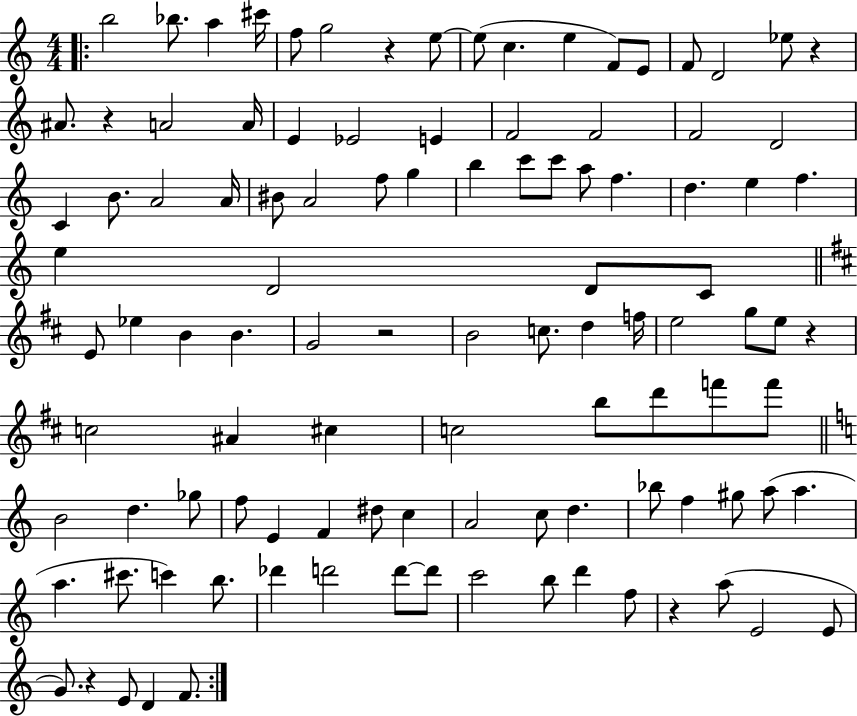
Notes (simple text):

B5/h Bb5/e. A5/q C#6/s F5/e G5/h R/q E5/e E5/e C5/q. E5/q F4/e E4/e F4/e D4/h Eb5/e R/q A#4/e. R/q A4/h A4/s E4/q Eb4/h E4/q F4/h F4/h F4/h D4/h C4/q B4/e. A4/h A4/s B#4/e A4/h F5/e G5/q B5/q C6/e C6/e A5/e F5/q. D5/q. E5/q F5/q. E5/q D4/h D4/e C4/e E4/e Eb5/q B4/q B4/q. G4/h R/h B4/h C5/e. D5/q F5/s E5/h G5/e E5/e R/q C5/h A#4/q C#5/q C5/h B5/e D6/e F6/e F6/e B4/h D5/q. Gb5/e F5/e E4/q F4/q D#5/e C5/q A4/h C5/e D5/q. Bb5/e F5/q G#5/e A5/e A5/q. A5/q. C#6/e. C6/q B5/e. Db6/q D6/h D6/e D6/e C6/h B5/e D6/q F5/e R/q A5/e E4/h E4/e G4/e. R/q E4/e D4/q F4/e.